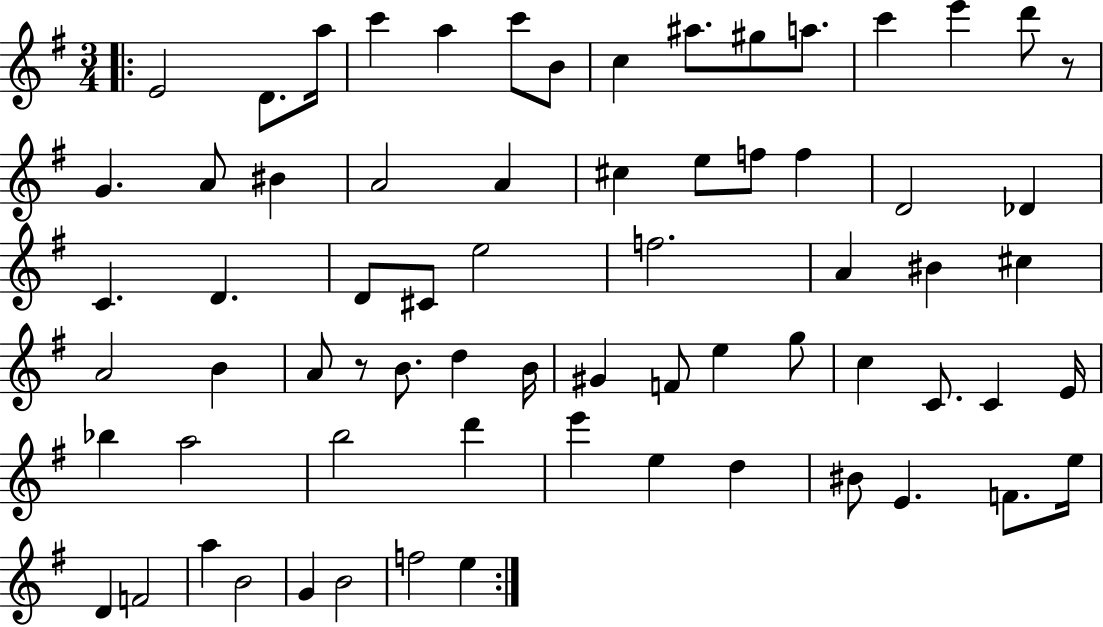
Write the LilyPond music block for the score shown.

{
  \clef treble
  \numericTimeSignature
  \time 3/4
  \key g \major
  \repeat volta 2 { \bar ".|:" e'2 d'8. a''16 | c'''4 a''4 c'''8 b'8 | c''4 ais''8. gis''8 a''8. | c'''4 e'''4 d'''8 r8 | \break g'4. a'8 bis'4 | a'2 a'4 | cis''4 e''8 f''8 f''4 | d'2 des'4 | \break c'4. d'4. | d'8 cis'8 e''2 | f''2. | a'4 bis'4 cis''4 | \break a'2 b'4 | a'8 r8 b'8. d''4 b'16 | gis'4 f'8 e''4 g''8 | c''4 c'8. c'4 e'16 | \break bes''4 a''2 | b''2 d'''4 | e'''4 e''4 d''4 | bis'8 e'4. f'8. e''16 | \break d'4 f'2 | a''4 b'2 | g'4 b'2 | f''2 e''4 | \break }
}